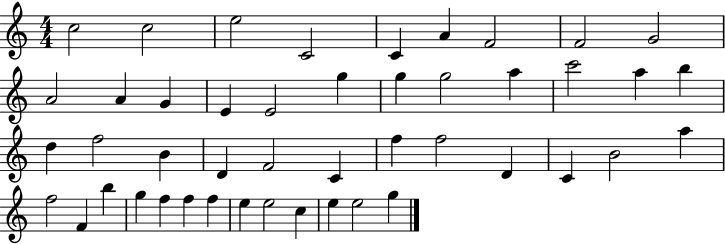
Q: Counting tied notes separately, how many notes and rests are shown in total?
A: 46